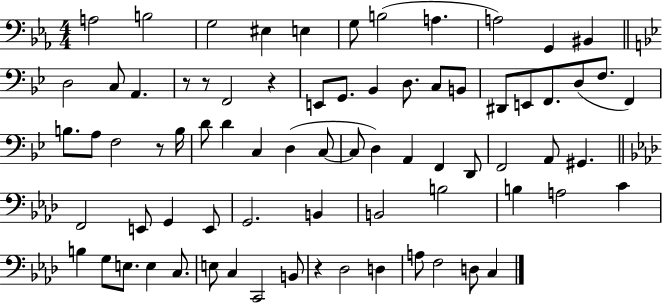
A3/h B3/h G3/h E#3/q E3/q G3/e B3/h A3/q. A3/h G2/q B#2/q D3/h C3/e A2/q. R/e R/e F2/h R/q E2/e G2/e. Bb2/q D3/e. C3/e B2/e D#2/e E2/e F2/e. D3/e F3/e. F2/q B3/e. A3/e F3/h R/e B3/s D4/e D4/q C3/q D3/q C3/e C3/e D3/q A2/q F2/q D2/e F2/h A2/e G#2/q. F2/h E2/e G2/q E2/e G2/h. B2/q B2/h B3/h B3/q A3/h C4/q B3/q G3/e E3/e. E3/q C3/e. E3/e C3/q C2/h B2/e R/q Db3/h D3/q A3/e F3/h D3/e C3/q